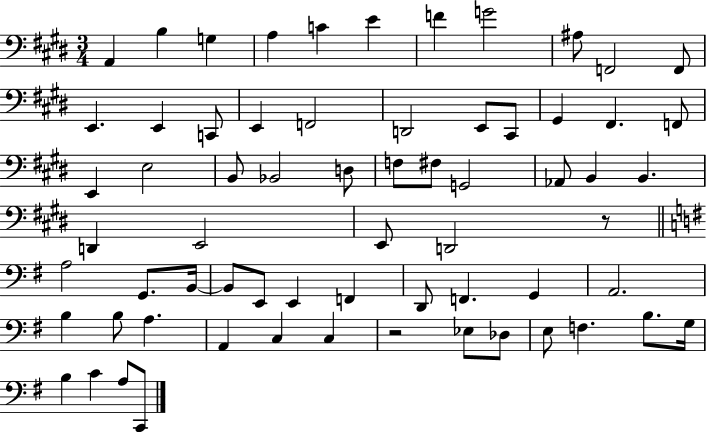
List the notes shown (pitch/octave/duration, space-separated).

A2/q B3/q G3/q A3/q C4/q E4/q F4/q G4/h A#3/e F2/h F2/e E2/q. E2/q C2/e E2/q F2/h D2/h E2/e C#2/e G#2/q F#2/q. F2/e E2/q E3/h B2/e Bb2/h D3/e F3/e F#3/e G2/h Ab2/e B2/q B2/q. D2/q E2/h E2/e D2/h R/e A3/h G2/e. B2/s B2/e E2/e E2/q F2/q D2/e F2/q. G2/q A2/h. B3/q B3/e A3/q. A2/q C3/q C3/q R/h Eb3/e Db3/e E3/e F3/q. B3/e. G3/s B3/q C4/q A3/e C2/e